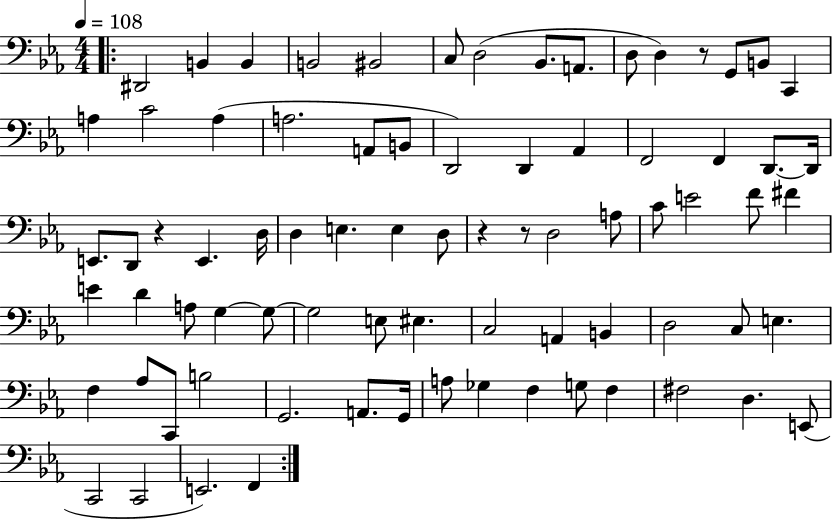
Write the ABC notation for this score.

X:1
T:
M:4/4
L:1/8
Q:1/4=108
K:Eb clef=bass
|: ^D,,4 =B,,2 =B,,2 | =B,,4 ^B,,4 | C, (D,4 B,,3/2 =A,,3/2 | D, D,2) z G,, =B,, C,,2 |
=A,2 C4 (=A,2 | =A,6 =A,, =B,, | D,,4) D,,2 A,,2 | F,,4 F,,2 D,,3/2- D,,/2 |
=E,,3/2 D,, z2 =E,,3 D,/2 | D,2 =E,3 =E,2 D, | z2 z D,4 =A, | C =E4 F ^F2 |
=E2 D2 =A, G,2- G,- | G,4 =E, ^E,3 | C,4 =A,,2 =B,,2 | D,4 C, =E,3 |
F,2 A, C,, =B,4 | G,,6 =A,,3/2 G,,/2 | =A, _G,2 F,2 =G, F,2 | ^F,4 D,3 (=E,, |
C,,4 C,,4 | =E,,6) F,,2 :|